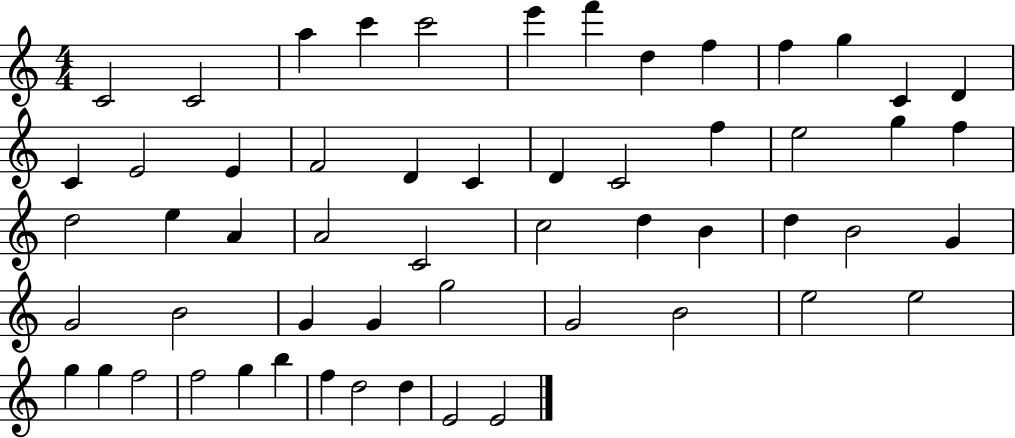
{
  \clef treble
  \numericTimeSignature
  \time 4/4
  \key c \major
  c'2 c'2 | a''4 c'''4 c'''2 | e'''4 f'''4 d''4 f''4 | f''4 g''4 c'4 d'4 | \break c'4 e'2 e'4 | f'2 d'4 c'4 | d'4 c'2 f''4 | e''2 g''4 f''4 | \break d''2 e''4 a'4 | a'2 c'2 | c''2 d''4 b'4 | d''4 b'2 g'4 | \break g'2 b'2 | g'4 g'4 g''2 | g'2 b'2 | e''2 e''2 | \break g''4 g''4 f''2 | f''2 g''4 b''4 | f''4 d''2 d''4 | e'2 e'2 | \break \bar "|."
}